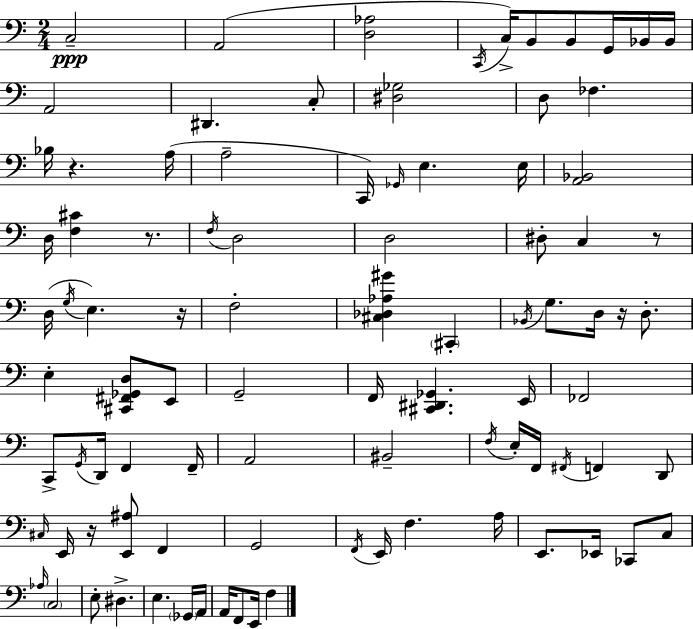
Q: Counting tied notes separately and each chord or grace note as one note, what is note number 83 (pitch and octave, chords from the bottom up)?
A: A2